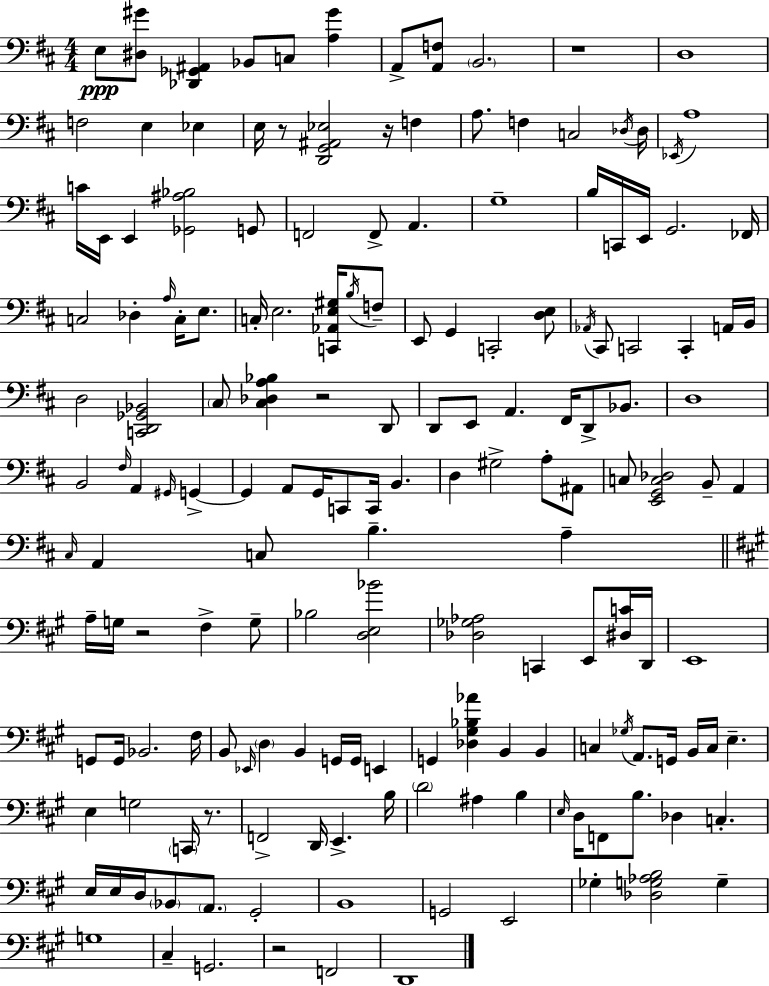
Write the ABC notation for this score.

X:1
T:
M:4/4
L:1/8
K:D clef=bass
!ppp!E, [^D,^G] [_D,,_G,,^A,,]2 _B,, =C, [=A,^G]2 | !accent!A,, [A,,=F,] B,,6 | z8 | D,8 |
=F,4 E,2 _E,2 | E,/2 z [D,,G,,^A,,_E,]4 z/2 =F,2 | A,3/2 =F,2 =C,4 {/_D,/2} _D,/2 | {/_E,,/2} A,8 |
=C/2 E,,/2 E,,2 [_G,,^A,_B,]4 =G,, | =F,,4 !accent!=F,, A,,3 | !tenuto!G,8 | B,/2 =C,,/2 E,,/2 G,,6 _F,,/2 |
=C,4 ._D,2 {A,/2} .=C,/2 E,3/2 | .=C,/2 E,6 [=C,,_A,,E,^G,]/2 {/B,/2} !tenuto!=F, | E,, G,,2 .=C,,4 [D,E,] | {/_A,,/2} C,, =C,,4 .=C,,2 =A,,/2 B,,/2 |
D,4 [=C,,D,,_G,,_B,,]4 | C, [C,_D,A,_B,]2 z4 =D,, | D,, E,, A,,3 F,,/2 !accent!D,, _B,,3/2 | D,8 |
B,,4 {F,/2} A,,2 {^G,,/2} !accent!=G,,2- | G,,2 A,, G,,/2 =C,, =C,,/2 B,,3 | D,2 !accent!^G,4 .A, ^A,, | =C, [E,,G,,=C,_D,]4 !tenuto!B,, A,,2 |
{C,/2} A,,2 =C, !tenuto!B,3 !tenuto!A,2 ||
K:A clef=bass
!tenuto!A,/2 =G,/2 z4 !accent!F,2 !tenuto!=G, | _B,4 [D,E,_B]4 | [_D,_G,_A,]4 =C,,2 E,, [^D,=C]/2 =D,,/2 | E,,8 |
=G,, =G,,/2 _B,,6 F,/2 | B,, {_E,,/2} D,2 B,,2 =G,,/2 =G,,/2 =E,,2 | =G,,2 [_D,^G,_B,_A]2 =B,,2 =B,,2 | =C,2 {/_G,/2} A,,3/2 =G,,/2 B,,/2 =C,/2 !tenuto!E,3 |
E,2 =G,4 =C,,/2 z3/2 | !accent!=F,,4 D,,/2 !accent!E,,3 B,/2 | D4 ^A,2 B,2 | {E,/2} D,/2 =F,, B,3/2 _D,2 .=C,3 |
E,/2 E,/2 D,/2 _B,, A,,3/2 .G,,4 | B,,8 | =G,,4 E,,4 | ._G,2 [_D,=G,_A,B,]4 !tenuto!=G,2 |
=G,8 | !tenuto!C,2 =G,,6 | z4 =F,,4 | D,,8 |]